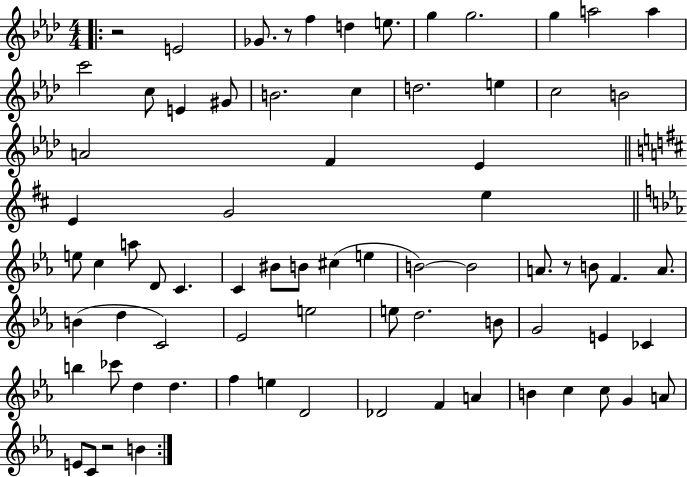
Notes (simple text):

R/h E4/h Gb4/e. R/e F5/q D5/q E5/e. G5/q G5/h. G5/q A5/h A5/q C6/h C5/e E4/q G#4/e B4/h. C5/q D5/h. E5/q C5/h B4/h A4/h F4/q Eb4/q E4/q G4/h E5/q E5/e C5/q A5/e D4/e C4/q. C4/q B#4/e B4/e C#5/q E5/q B4/h B4/h A4/e. R/e B4/e F4/q. A4/e. B4/q D5/q C4/h Eb4/h E5/h E5/e D5/h. B4/e G4/h E4/q Cb4/q B5/q Cb6/e D5/q D5/q. F5/q E5/q D4/h Db4/h F4/q A4/q B4/q C5/q C5/e G4/q A4/e E4/e C4/e R/h B4/q